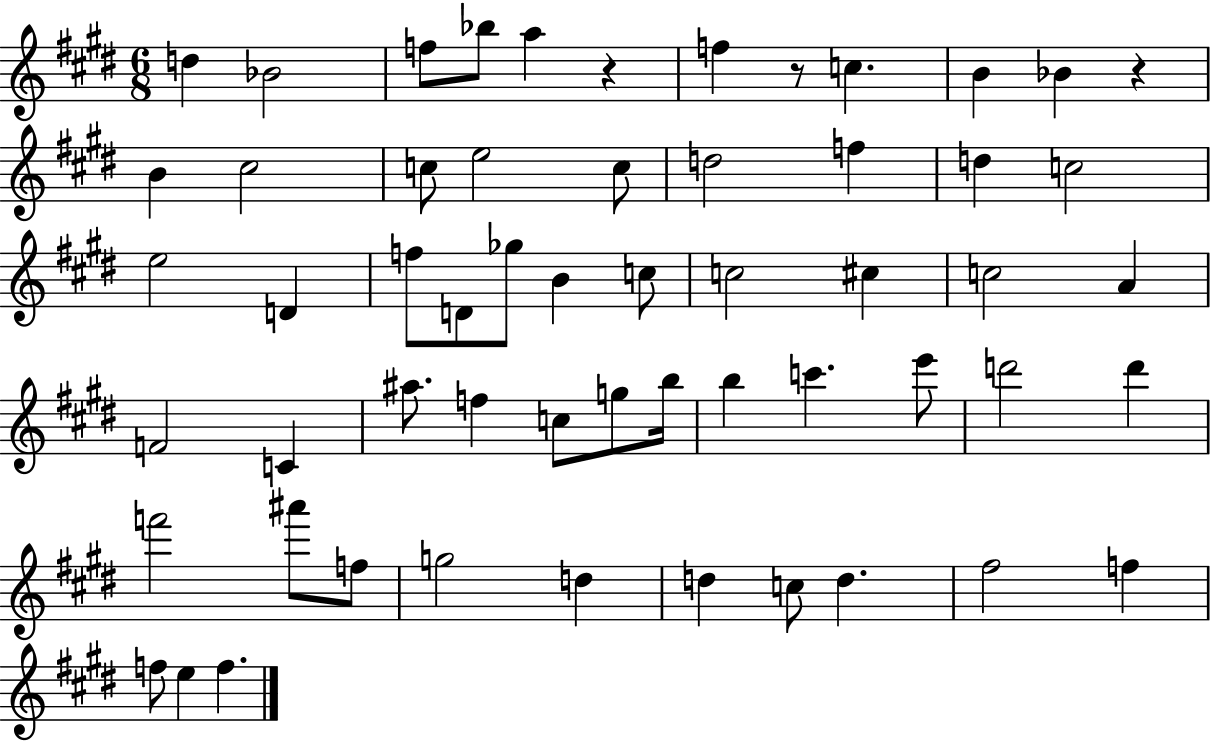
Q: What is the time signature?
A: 6/8